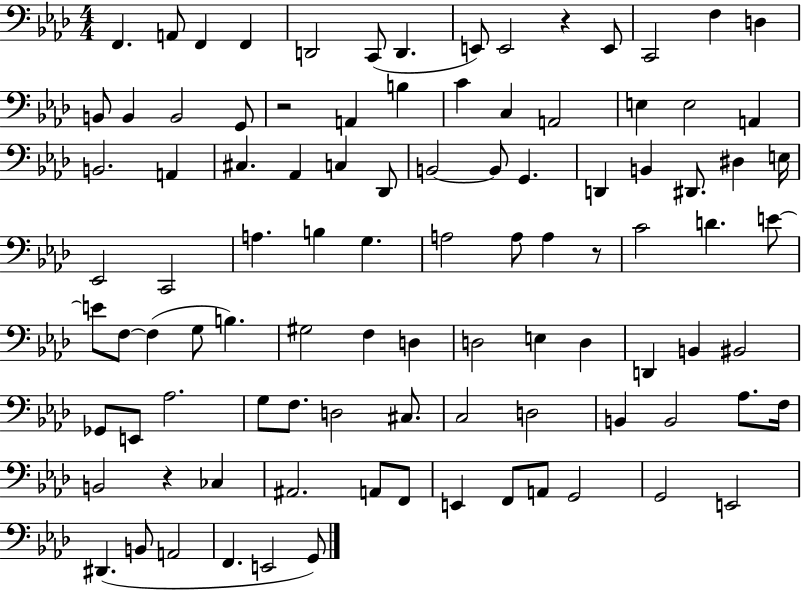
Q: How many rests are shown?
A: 4